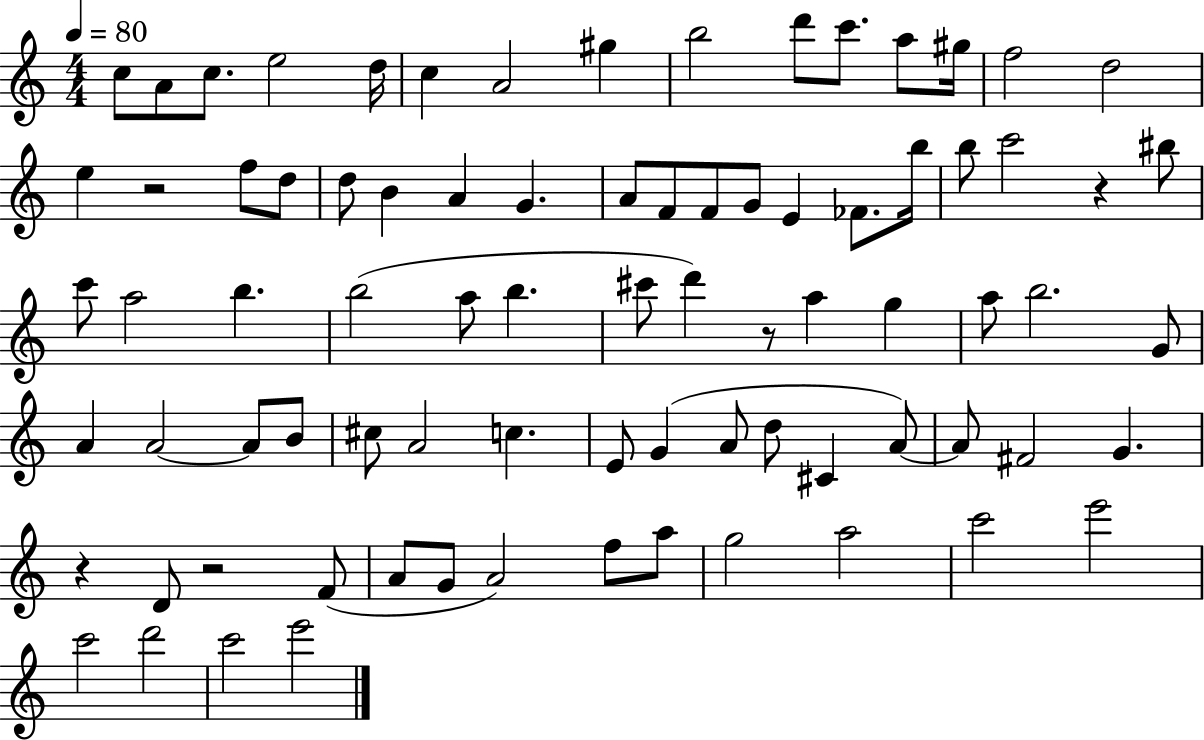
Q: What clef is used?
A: treble